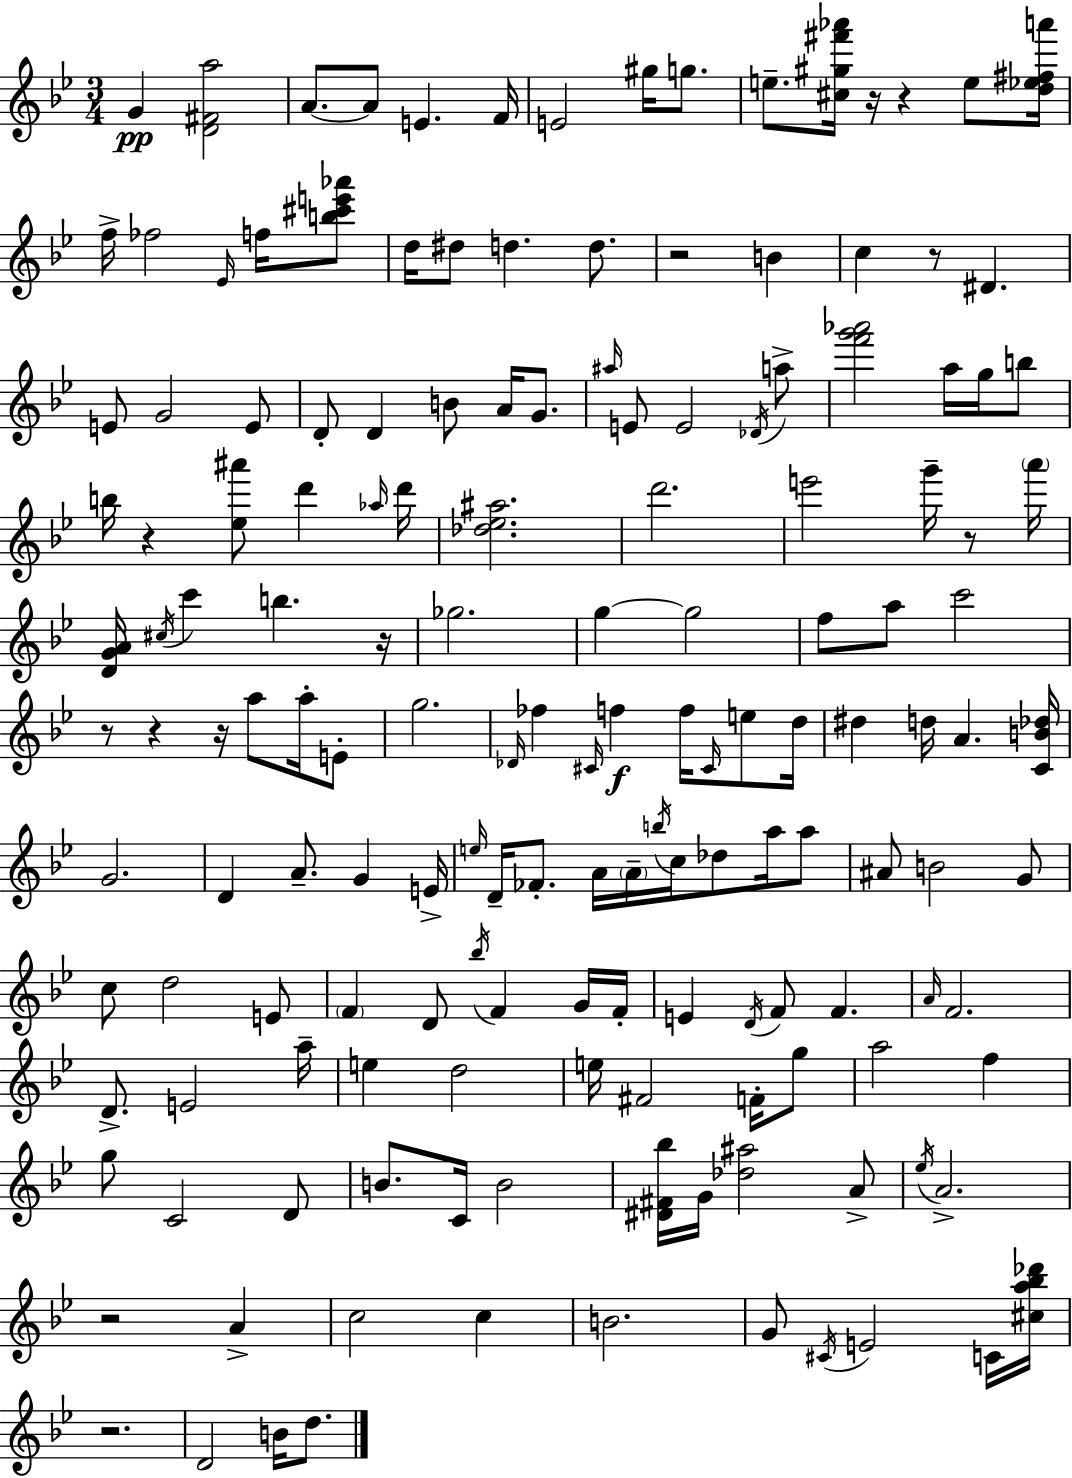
X:1
T:
M:3/4
L:1/8
K:Bb
!pp!G2 [D^Fa]4 | A3/2- A =E3 F/2 | =E4 ^g/2 =g3/2 | !tenuto!=e3/2 [^c^g^f'_a']/2 z/2 z2 =e [d_e^f=a']/2 |
!accent!f/2 _f4 {E/2} =f/2 [=b^c'=e'_a'] | d/2 ^d =d3 =d3/2 | z4 =B2 | c2 z ^D3 |
=E G4 =E | .D D2 =B A/2 G3/2 | {^a/2} =E =E4 {/_D/2} !accent!=a | [f'g'_a']4 =a/2 g/2 =b |
=b/2 z2 [e^a'] d'2 {_a/2} d'/2 | [_de^a]6 | d'6 | =e'4 !tenuto!g'/2 z a'/2 |
[DGA]/2 {/^c/2} =c'2 =b3 z/2 | _g6 | g2- g4 | f a c'4 |
z z2 z/2 a .a/2 .=E | g6 | {_D/2} _f2 {^C/2} !f!=f2 =f/2 {^C/2} =e =d/2 | ^d2 =d/2 A3 [C=B_d]/2 |
G6 | D2 !tenuto!A3/2 G2 !accent!=E/2 | {=e/2} !tenuto!D/2 ._F3/2 A/2 !tenuto!A/2 {/=b/2} c/2 _d a/2 a | ^A =B4 G |
c d4 =E | F2 D {/b/2} F2 G/2 .F/2 | =E2 {/D/2} F F3 | {A/2} F6 |
!accent!D3/2 =E4 !tenuto!a/2 | =e2 d4 | =e/2 ^F4 .=F/2 g | a4 f2 |
g C4 D | =B3/2 C/2 =B4 | [^D^Fb]/2 G/2 [_d^a]4 !accent!=A | {/e/2} !accent!A6 |
z4 !accent!A2 | c4 c2 | =B6 | G {/^C/2} =E4 =C/2 [^cab_d']/2 |
z6 | D4 =B/2 d3/2 |]